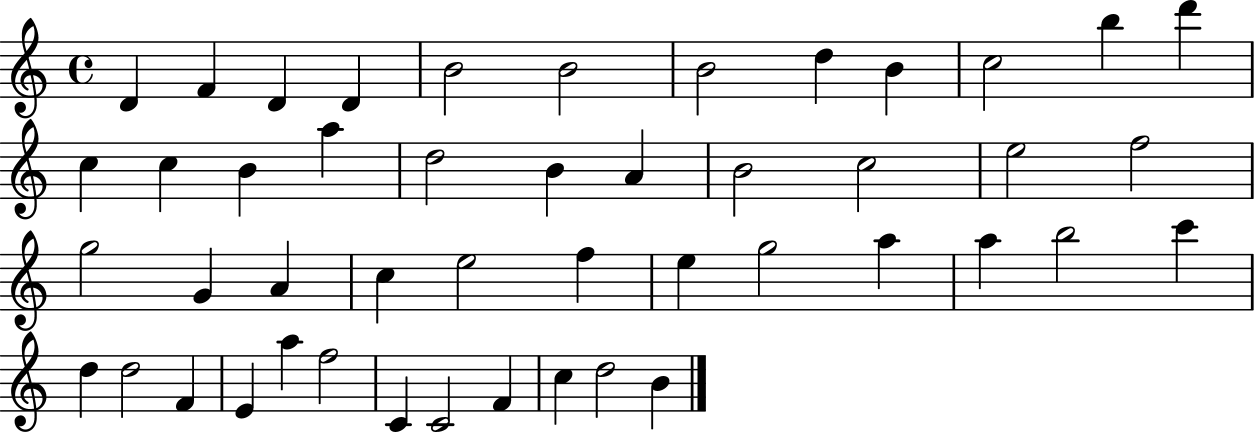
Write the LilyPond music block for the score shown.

{
  \clef treble
  \time 4/4
  \defaultTimeSignature
  \key c \major
  d'4 f'4 d'4 d'4 | b'2 b'2 | b'2 d''4 b'4 | c''2 b''4 d'''4 | \break c''4 c''4 b'4 a''4 | d''2 b'4 a'4 | b'2 c''2 | e''2 f''2 | \break g''2 g'4 a'4 | c''4 e''2 f''4 | e''4 g''2 a''4 | a''4 b''2 c'''4 | \break d''4 d''2 f'4 | e'4 a''4 f''2 | c'4 c'2 f'4 | c''4 d''2 b'4 | \break \bar "|."
}